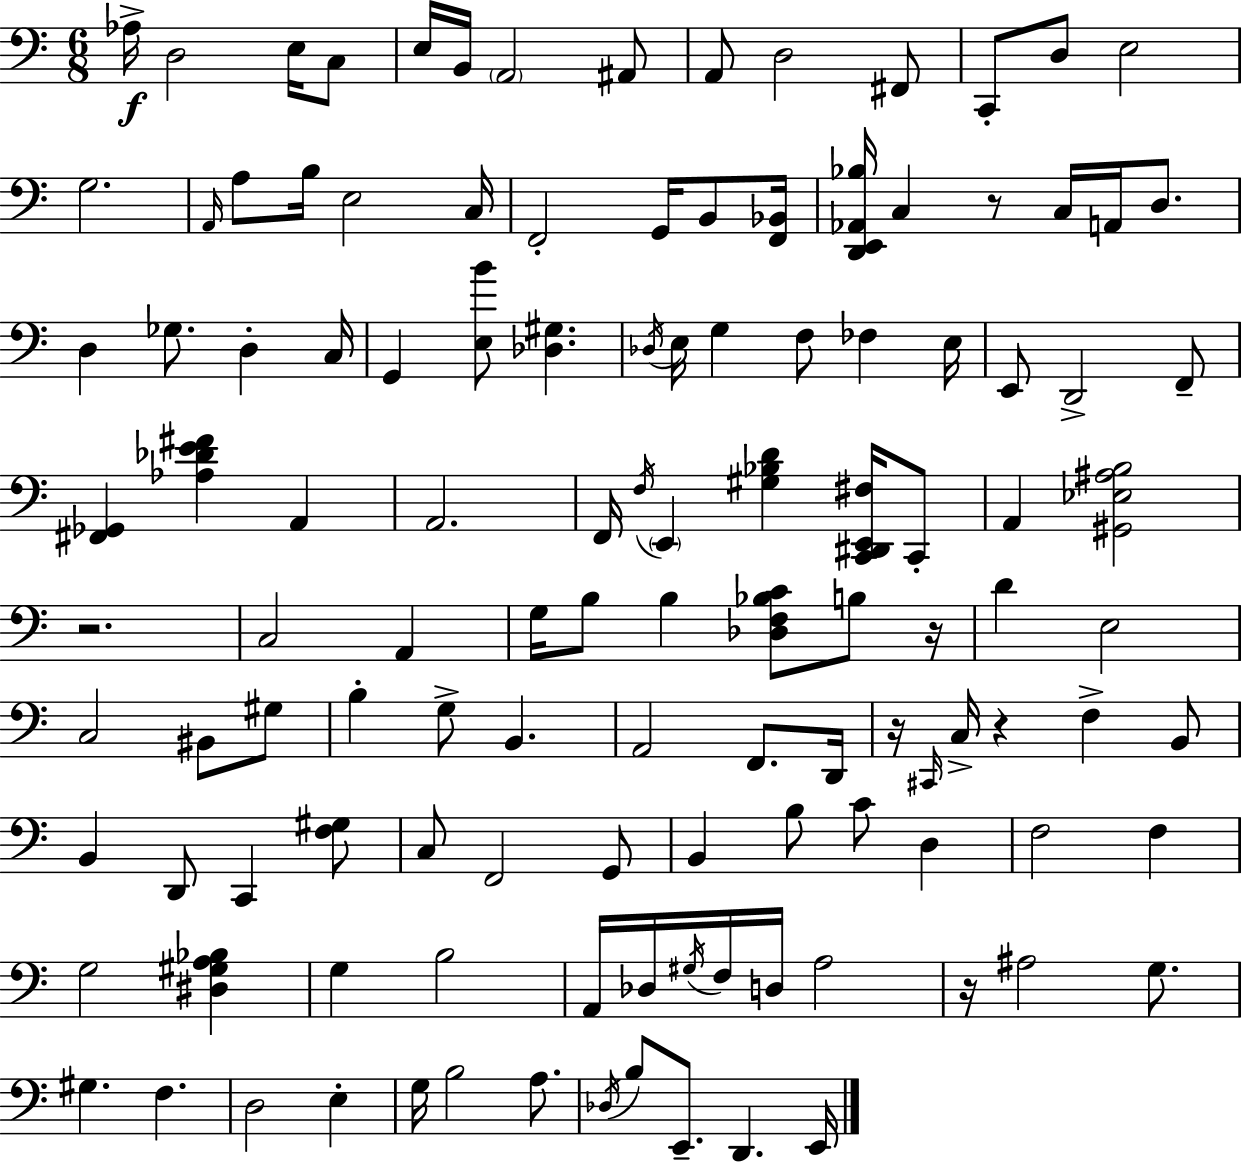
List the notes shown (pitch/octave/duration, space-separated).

Ab3/s D3/h E3/s C3/e E3/s B2/s A2/h A#2/e A2/e D3/h F#2/e C2/e D3/e E3/h G3/h. {A2/s} A3/e B3/s E3/h C3/s F2/h G2/s B2/e [F2,Bb2]/s [D2,E2,Ab2,Bb3]/s C3/q R/e C3/s A2/s D3/e. D3/q Gb3/e. D3/q C3/s G2/q [E3,B4]/e [Db3,G#3]/q. {Db3/s} E3/s G3/q F3/e Fb3/q E3/s E2/e D2/h F2/e [F#2,Gb2]/q [Ab3,Db4,E4,F#4]/q A2/q A2/h. F2/s {F3/s} E2/q [G#3,Bb3,D4]/q [C2,D#2,E2,F#3]/s C2/e A2/q [G#2,Eb3,A#3,B3]/h R/h. C3/h A2/q G3/s B3/e B3/q [Db3,F3,Bb3,C4]/e B3/e R/s D4/q E3/h C3/h B#2/e G#3/e B3/q G3/e B2/q. A2/h F2/e. D2/s R/s {C#2/s} C3/s R/q F3/q B2/e B2/q D2/e C2/q [F3,G#3]/e C3/e F2/h G2/e B2/q B3/e C4/e D3/q F3/h F3/q G3/h [D#3,G#3,A3,Bb3]/q G3/q B3/h A2/s Db3/s {G#3/s} F3/s D3/s A3/h R/s A#3/h G3/e. G#3/q. F3/q. D3/h E3/q G3/s B3/h A3/e. {Db3/s} B3/e E2/e. D2/q. E2/s